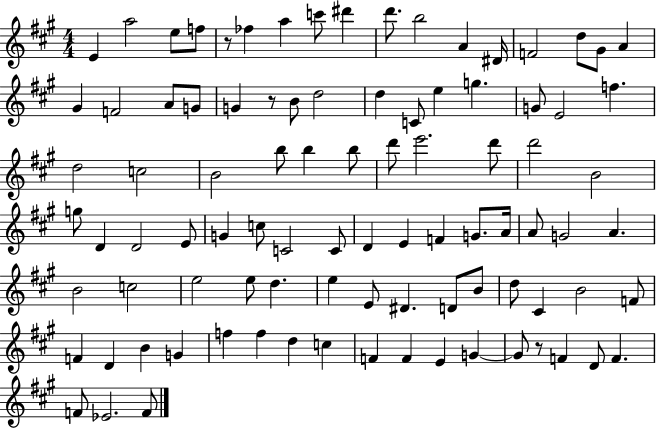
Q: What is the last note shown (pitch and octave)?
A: F4